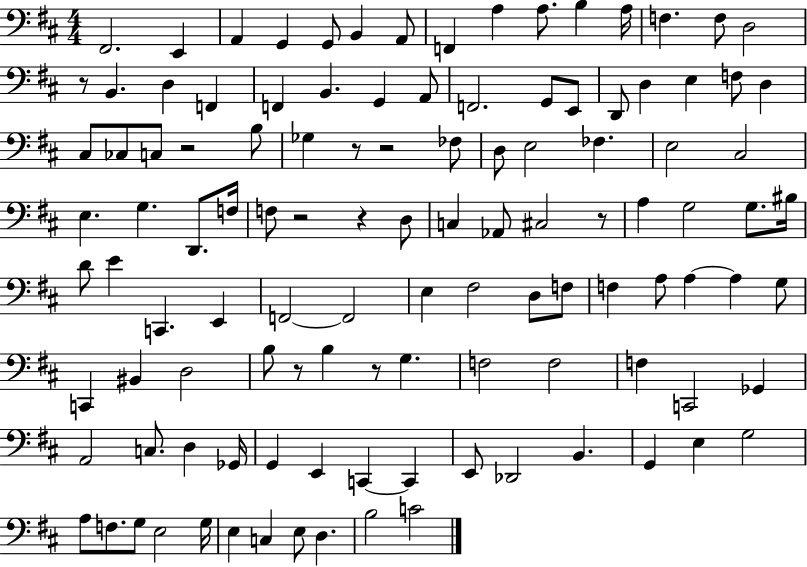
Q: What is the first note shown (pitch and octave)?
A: F#2